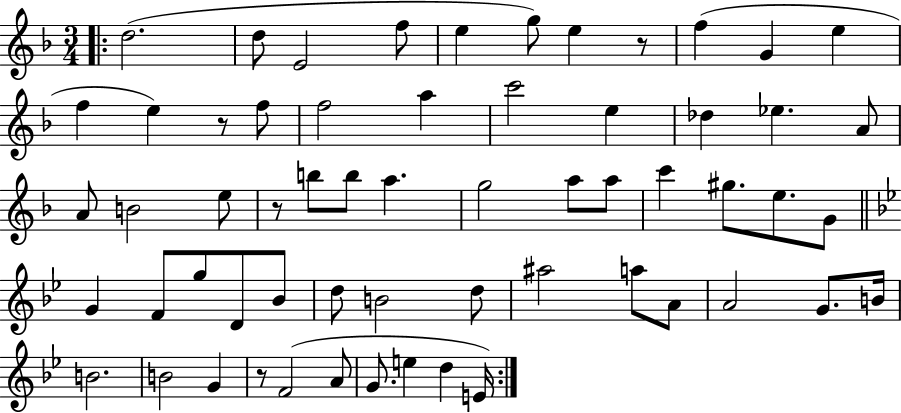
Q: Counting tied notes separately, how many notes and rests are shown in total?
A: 60